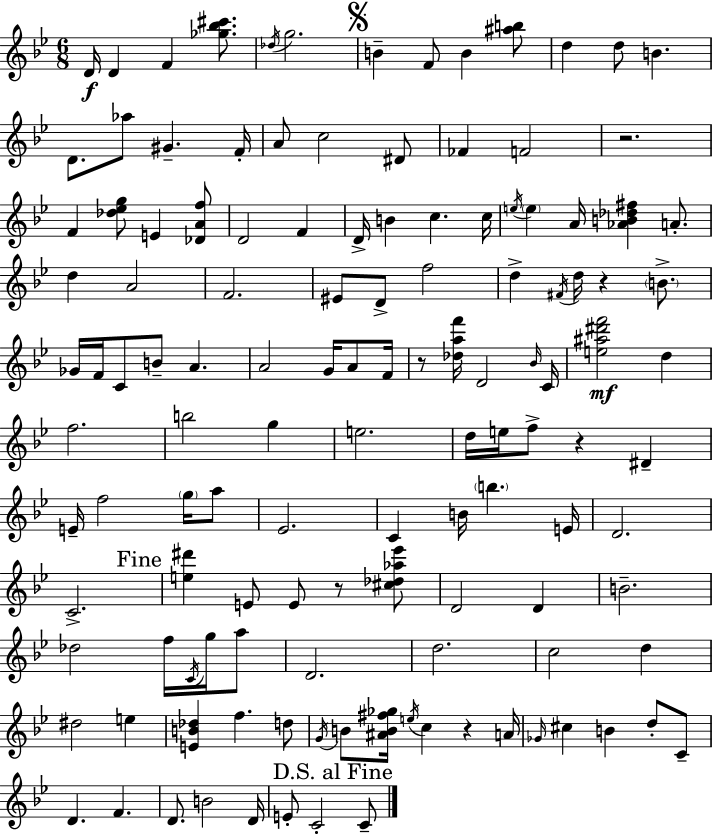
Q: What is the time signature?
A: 6/8